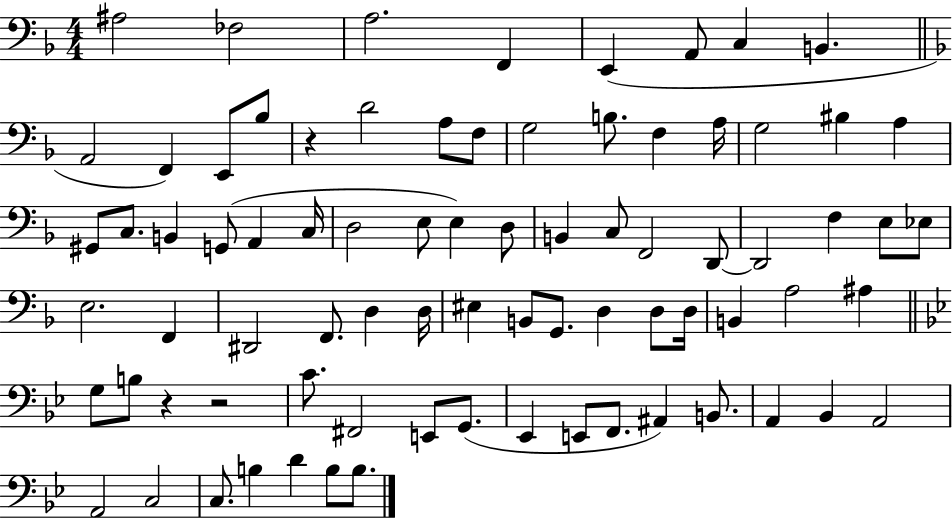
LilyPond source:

{
  \clef bass
  \numericTimeSignature
  \time 4/4
  \key f \major
  ais2 fes2 | a2. f,4 | e,4( a,8 c4 b,4. | \bar "||" \break \key d \minor a,2 f,4) e,8 bes8 | r4 d'2 a8 f8 | g2 b8. f4 a16 | g2 bis4 a4 | \break gis,8 c8. b,4 g,8( a,4 c16 | d2 e8 e4) d8 | b,4 c8 f,2 d,8~ | d,2 f4 e8 ees8 | \break e2. f,4 | dis,2 f,8. d4 d16 | eis4 b,8 g,8. d4 d8 d16 | b,4 a2 ais4 | \break \bar "||" \break \key g \minor g8 b8 r4 r2 | c'8. fis,2 e,8 g,8.( | ees,4 e,8 f,8. ais,4) b,8. | a,4 bes,4 a,2 | \break a,2 c2 | c8. b4 d'4 b8 b8. | \bar "|."
}